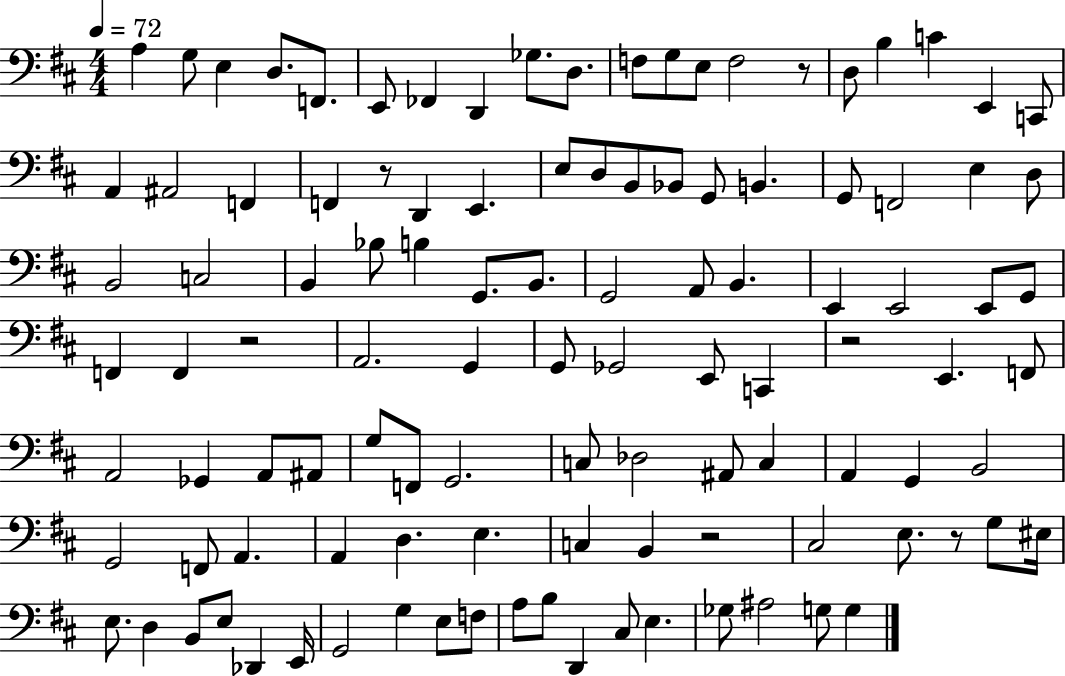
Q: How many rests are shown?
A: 6